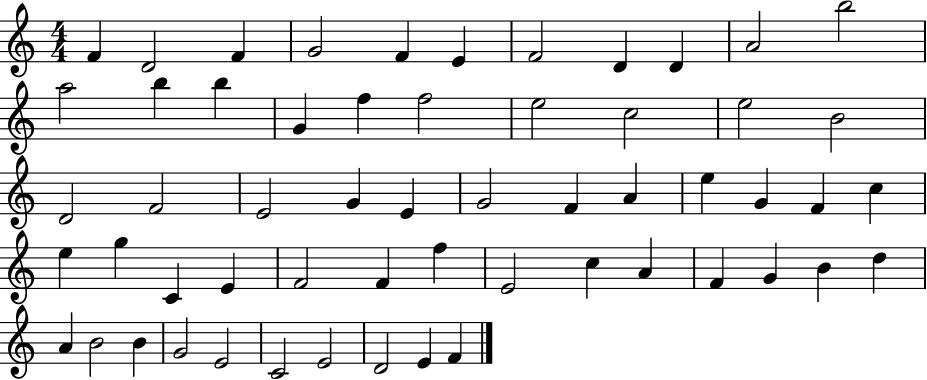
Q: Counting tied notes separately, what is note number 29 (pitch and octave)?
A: A4